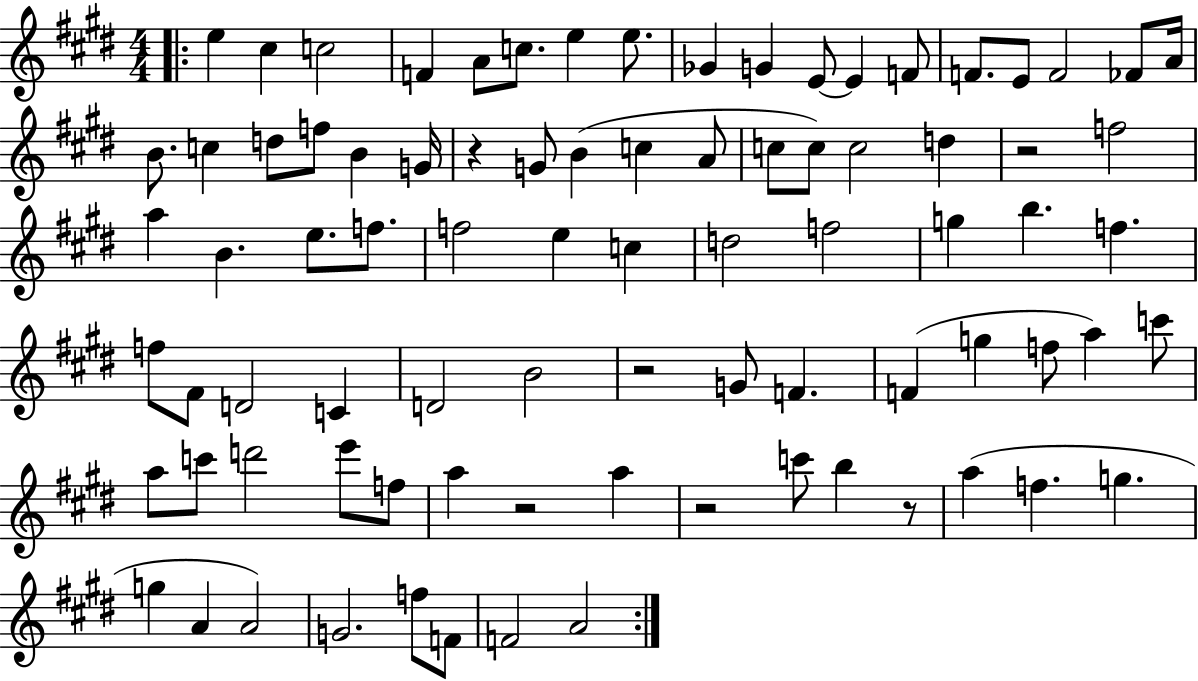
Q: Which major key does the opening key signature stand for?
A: E major